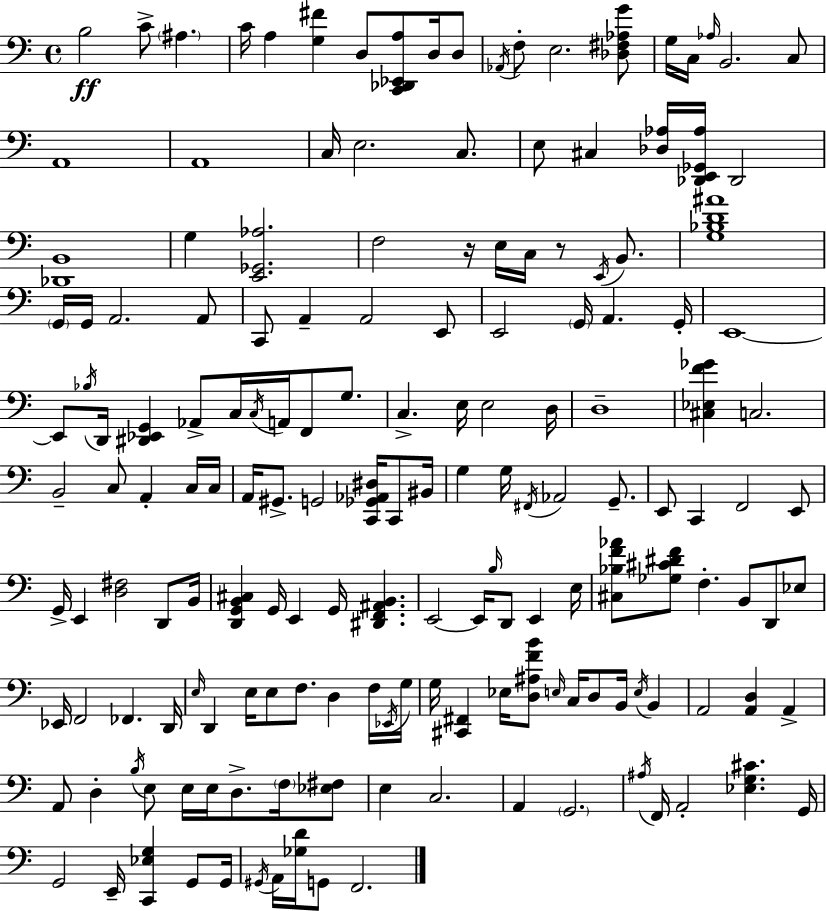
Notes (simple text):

B3/h C4/e A#3/q. C4/s A3/q [G3,F#4]/q D3/e [C2,Db2,Eb2,A3]/e D3/s D3/e {Ab2/s} F3/e E3/h. [Db3,F#3,Ab3,G4]/e G3/s C3/s {Ab3/s} B2/h. C3/e A2/w A2/w C3/s E3/h. C3/e. E3/e C#3/q [Db3,Ab3]/s [Db2,E2,Gb2,Ab3]/s Db2/h [Db2,B2]/w G3/q [E2,Gb2,Ab3]/h. F3/h R/s E3/s C3/s R/e {E2/s} B2/e. [G3,Bb3,D4,A#4]/w G2/s G2/s A2/h. A2/e C2/e A2/q A2/h E2/e E2/h G2/s A2/q. G2/s E2/w E2/e {Bb3/s} D2/s [D#2,Eb2,G2]/q Ab2/e C3/s {C3/s} A2/s F2/e G3/e. C3/q. E3/s E3/h D3/s D3/w [C#3,Eb3,F4,Gb4]/q C3/h. B2/h C3/e A2/q C3/s C3/s A2/s G#2/e. G2/h [C2,Gb2,Ab2,D#3]/s C2/e B#2/s G3/q G3/s {F#2/s} Ab2/h G2/e. E2/e C2/q F2/h E2/e G2/s E2/q [D3,F#3]/h D2/e B2/s [D2,G2,B2,C#3]/q G2/s E2/q G2/s [D#2,F2,A#2,B2]/q. E2/h E2/s {B3/s} D2/e E2/q E3/s [C#3,Bb3,F4,Ab4]/e [Gb3,C#4,D#4,F4]/e F3/q. B2/e D2/e Eb3/e Eb2/s F2/h Fb2/q. D2/s {E3/s} D2/q E3/s E3/e F3/e. D3/q F3/s {Eb2/s} G3/s G3/s [C#2,F#2]/q Eb3/s [D3,A#3,F4,B4]/e {E3/s} C3/s D3/e B2/s {E3/s} B2/q A2/h [A2,D3]/q A2/q A2/e D3/q {B3/s} E3/e E3/s E3/s D3/e. F3/s [Eb3,F#3]/e E3/q C3/h. A2/q G2/h. {A#3/s} F2/s A2/h [Eb3,G3,C#4]/q. G2/s G2/h E2/s [C2,Eb3,G3]/q G2/e G2/s {G#2/s} A2/s [Gb3,D4]/s G2/e F2/h.